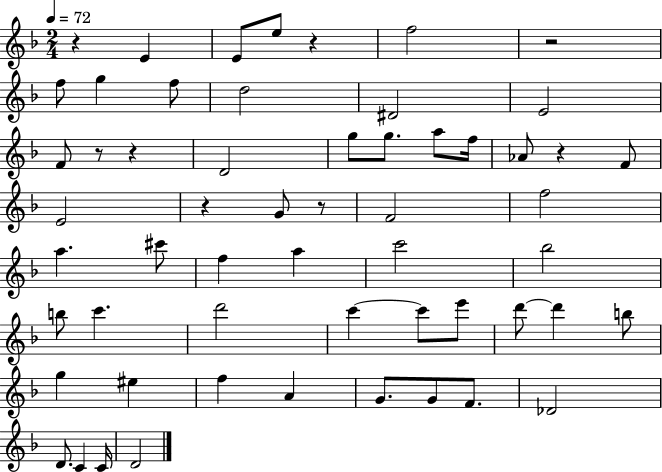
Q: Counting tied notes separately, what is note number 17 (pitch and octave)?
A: Ab4